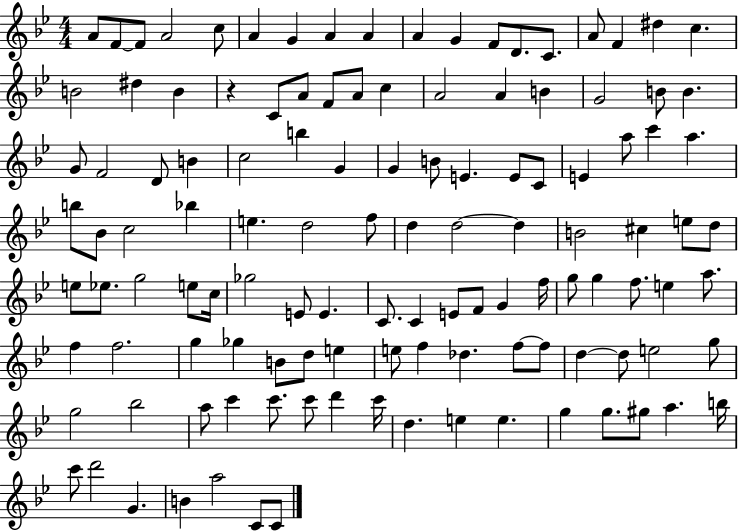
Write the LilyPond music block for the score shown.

{
  \clef treble
  \numericTimeSignature
  \time 4/4
  \key bes \major
  a'8 f'8~ f'8 a'2 c''8 | a'4 g'4 a'4 a'4 | a'4 g'4 f'8 d'8. c'8. | a'8 f'4 dis''4 c''4. | \break b'2 dis''4 b'4 | r4 c'8 a'8 f'8 a'8 c''4 | a'2 a'4 b'4 | g'2 b'8 b'4. | \break g'8 f'2 d'8 b'4 | c''2 b''4 g'4 | g'4 b'8 e'4. e'8 c'8 | e'4 a''8 c'''4 a''4. | \break b''8 bes'8 c''2 bes''4 | e''4. d''2 f''8 | d''4 d''2~ d''4 | b'2 cis''4 e''8 d''8 | \break e''8 ees''8. g''2 e''8 c''16 | ges''2 e'8 e'4. | c'8. c'4 e'8 f'8 g'4 f''16 | g''8 g''4 f''8. e''4 a''8. | \break f''4 f''2. | g''4 ges''4 b'8 d''8 e''4 | e''8 f''4 des''4. f''8~ f''8 | d''4~ d''8 e''2 g''8 | \break g''2 bes''2 | a''8 c'''4 c'''8. c'''8 d'''4 c'''16 | d''4. e''4 e''4. | g''4 g''8. gis''8 a''4. b''16 | \break c'''8 d'''2 g'4. | b'4 a''2 c'8 c'8 | \bar "|."
}